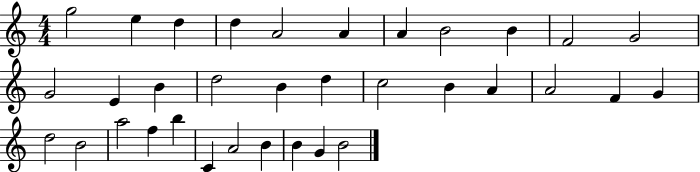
X:1
T:
M:4/4
L:1/8
K:C
g4 e2 d2 | d2 A4 A2 | A2 B4 B2 | F4 G4 |
G4 E2 B2 | d4 B2 d2 | c4 B2 A2 | A4 F2 G2 |
d4 B4 | a4 f2 b2 | C2 A4 B2 | B2 G2 B4 |]